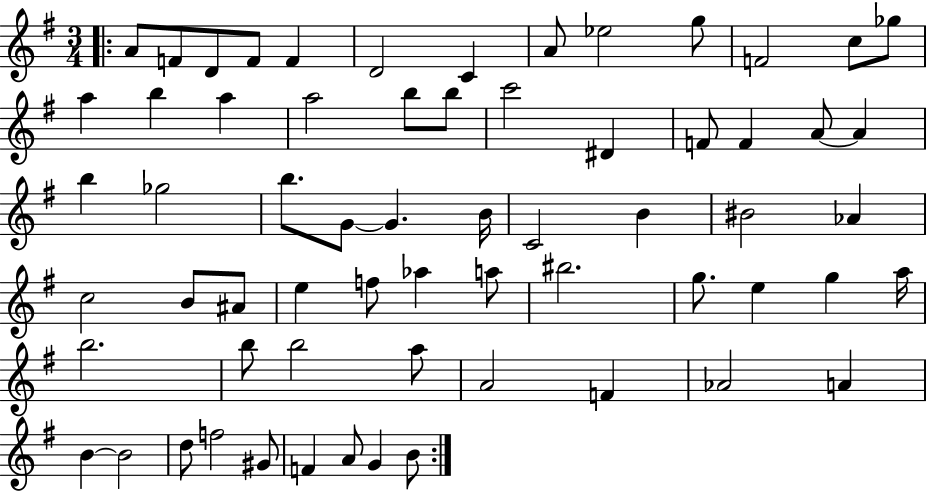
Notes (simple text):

A4/e F4/e D4/e F4/e F4/q D4/h C4/q A4/e Eb5/h G5/e F4/h C5/e Gb5/e A5/q B5/q A5/q A5/h B5/e B5/e C6/h D#4/q F4/e F4/q A4/e A4/q B5/q Gb5/h B5/e. G4/e G4/q. B4/s C4/h B4/q B#4/h Ab4/q C5/h B4/e A#4/e E5/q F5/e Ab5/q A5/e B#5/h. G5/e. E5/q G5/q A5/s B5/h. B5/e B5/h A5/e A4/h F4/q Ab4/h A4/q B4/q B4/h D5/e F5/h G#4/e F4/q A4/e G4/q B4/e